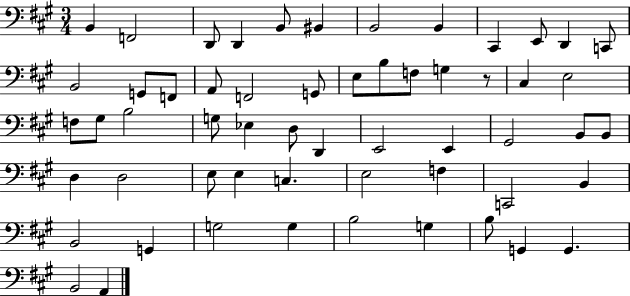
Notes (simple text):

B2/q F2/h D2/e D2/q B2/e B#2/q B2/h B2/q C#2/q E2/e D2/q C2/e B2/h G2/e F2/e A2/e F2/h G2/e E3/e B3/e F3/e G3/q R/e C#3/q E3/h F3/e G#3/e B3/h G3/e Eb3/q D3/e D2/q E2/h E2/q G#2/h B2/e B2/e D3/q D3/h E3/e E3/q C3/q. E3/h F3/q C2/h B2/q B2/h G2/q G3/h G3/q B3/h G3/q B3/e G2/q G2/q. B2/h A2/q